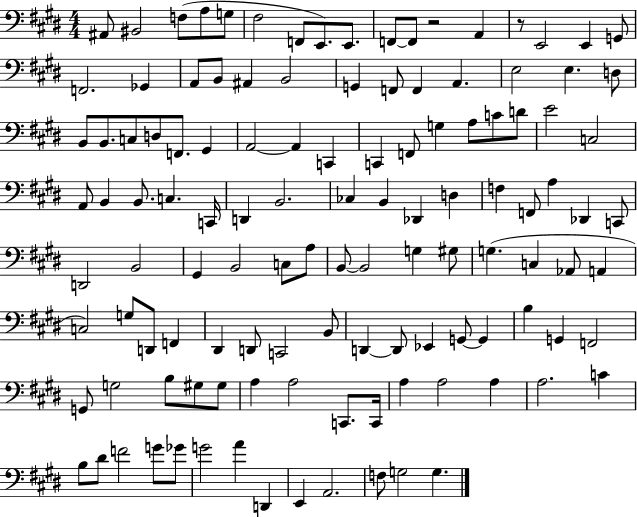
A#2/e B#2/h F3/e A3/e G3/e F#3/h F2/e E2/e. E2/e. F2/e F2/e R/h A2/q R/e E2/h E2/q G2/e F2/h. Gb2/q A2/e B2/e A#2/q B2/h G2/q F2/e F2/q A2/q. E3/h E3/q. D3/e B2/e B2/e. C3/e D3/e F2/e. G#2/q A2/h A2/q C2/q C2/q F2/e G3/q A3/e C4/e D4/e E4/h C3/h A2/e B2/q B2/e. C3/q. C2/s D2/q B2/h. Cb3/q B2/q Db2/q D3/q F3/q F2/e A3/q Db2/q C2/e D2/h B2/h G#2/q B2/h C3/e A3/e B2/e B2/h G3/q G#3/e G3/q. C3/q Ab2/e A2/q C3/h G3/e D2/e F2/q D#2/q D2/e C2/h B2/e D2/q D2/e Eb2/q G2/e G2/q B3/q G2/q F2/h G2/e G3/h B3/e G#3/e G#3/e A3/q A3/h C2/e. C2/s A3/q A3/h A3/q A3/h. C4/q B3/e D#4/e F4/h G4/e Gb4/e G4/h A4/q D2/q E2/q A2/h. F3/e G3/h G3/q.